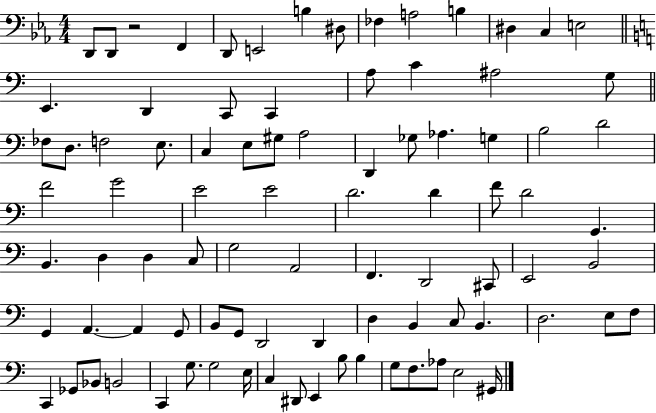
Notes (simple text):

D2/e D2/e R/h F2/q D2/e E2/h B3/q D#3/e Fb3/q A3/h B3/q D#3/q C3/q E3/h E2/q. D2/q C2/e C2/q A3/e C4/q A#3/h G3/e Fb3/e D3/e. F3/h E3/e. C3/q E3/e G#3/e A3/h D2/q Gb3/e Ab3/q. G3/q B3/h D4/h F4/h G4/h E4/h E4/h D4/h. D4/q F4/e D4/h G2/q. B2/q. D3/q D3/q C3/e G3/h A2/h F2/q. D2/h C#2/e E2/h B2/h G2/q A2/q. A2/q G2/e B2/e G2/e D2/h D2/q D3/q B2/q C3/e B2/q. D3/h. E3/e F3/e C2/q Gb2/e Bb2/e B2/h C2/q G3/e. G3/h E3/s C3/q D#2/e E2/q B3/e B3/q G3/e F3/e. Ab3/e E3/h G#2/s